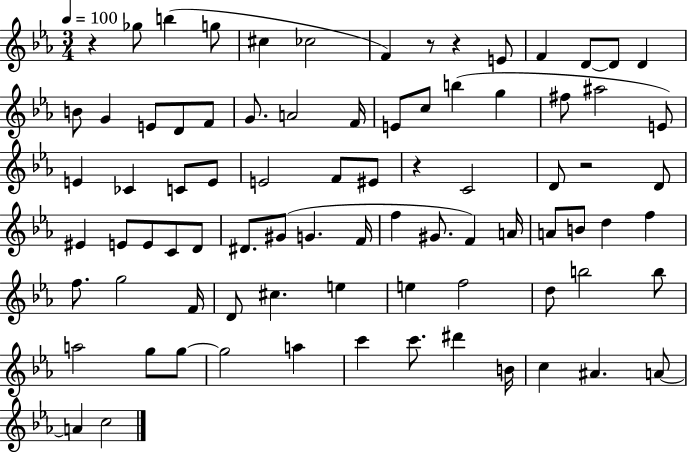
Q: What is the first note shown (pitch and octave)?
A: Gb5